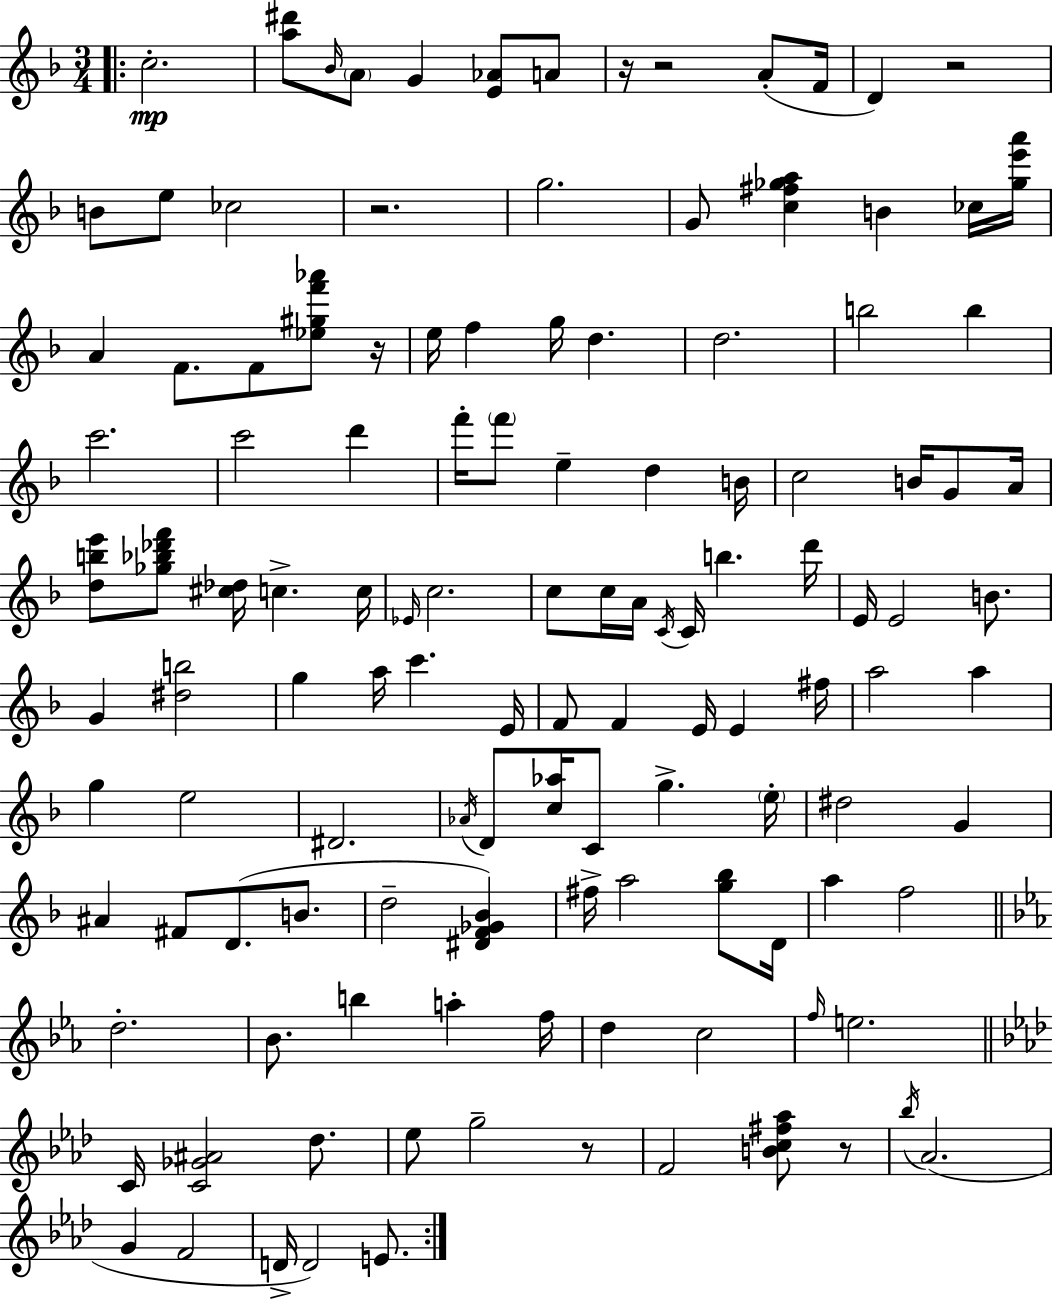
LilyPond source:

{
  \clef treble
  \numericTimeSignature
  \time 3/4
  \key f \major
  \repeat volta 2 { \bar ".|:" c''2.-.\mp | <a'' dis'''>8 \grace { bes'16 } \parenthesize a'8 g'4 <e' aes'>8 a'8 | r16 r2 a'8-.( f'16 | d'4) r2 | \break b'8 e''8 ces''2 | r2. | g''2. | g'8 <c'' fis'' ges'' a''>4 b'4 ces''16 <ges'' e''' a'''>16 | \break a'4 f'8. f'8 <ees'' gis'' f''' aes'''>8 r16 | e''16 f''4 g''16 d''4. | d''2. | b''2 b''4 | \break c'''2. | c'''2 d'''4 | f'''16-. \parenthesize f'''8 e''4-- d''4 b'16 | c''2 b'16 g'8 a'16 | \break <d'' b'' e'''>8 <ges'' bes'' des''' f'''>8 <cis'' des''>16 c''4.-> c''16 | \grace { ees'16 } c''2. | c''8 c''16 a'16 \acciaccatura { c'16 } c'16 b''4. d'''16 | e'16 e'2 b'8. | \break g'4 <dis'' b''>2 | g''4 a''16 c'''4. e'16 | f'8 f'4 e'16 e'4 fis''16 | a''2 a''4 | \break g''4 e''2 | dis'2. | \acciaccatura { aes'16 } d'8 <c'' aes''>16 c'8 g''4.-> \parenthesize e''16-. | dis''2 g'4 | \break ais'4 fis'8 d'8.( b'8. | d''2-- <dis' f' ges' bes'>4) | fis''16-> a''2 <g'' bes''>8 d'16 | a''4 f''2 | \break \bar "||" \break \key ees \major d''2.-. | bes'8. b''4 a''4-. f''16 | d''4 c''2 | \grace { f''16 } e''2. | \break \bar "||" \break \key aes \major c'16 <c' ges' ais'>2 des''8. | ees''8 g''2-- r8 | f'2 <b' c'' fis'' aes''>8 r8 | \acciaccatura { bes''16 } aes'2.( | \break g'4 f'2 | d'16-> d'2) e'8. | }
}